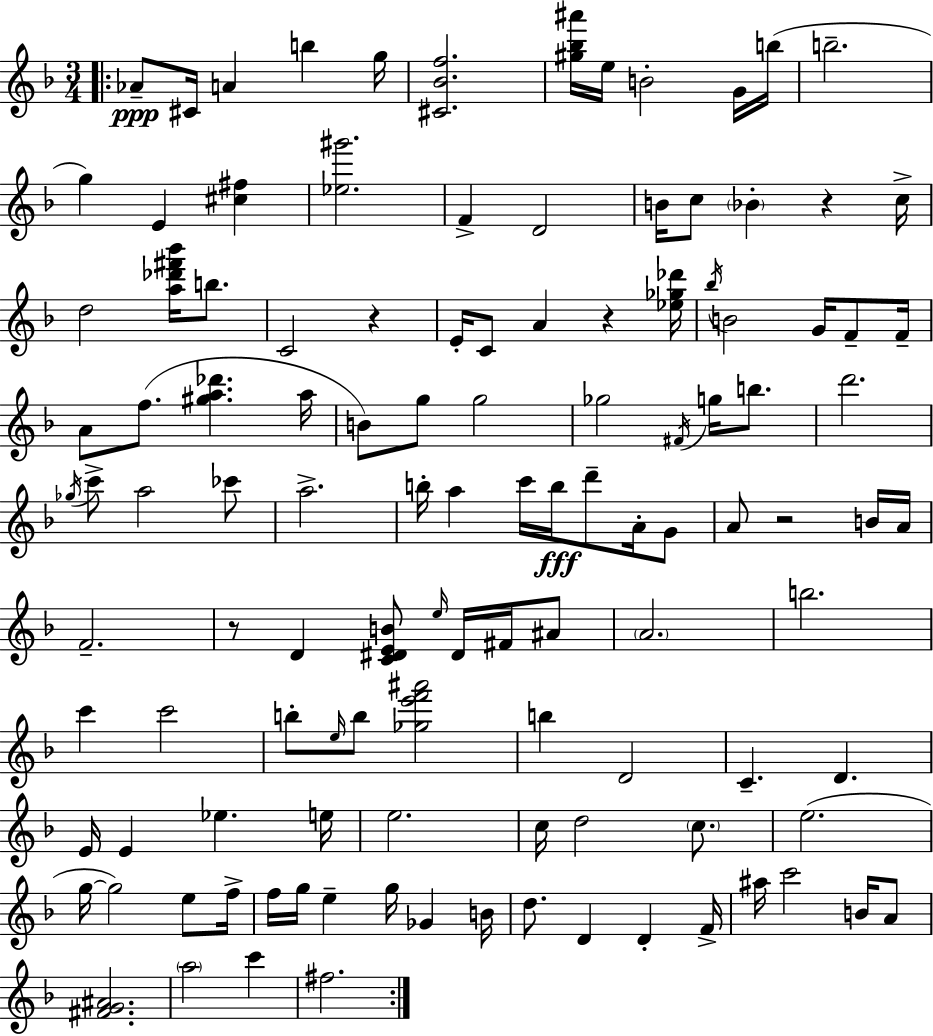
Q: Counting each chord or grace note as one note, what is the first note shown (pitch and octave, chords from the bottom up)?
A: Ab4